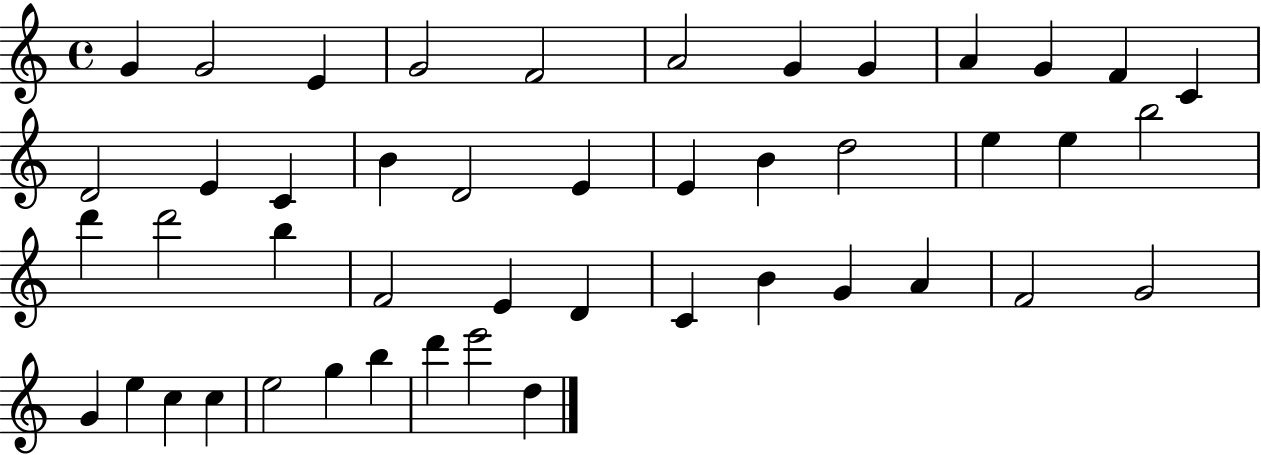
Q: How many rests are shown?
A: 0